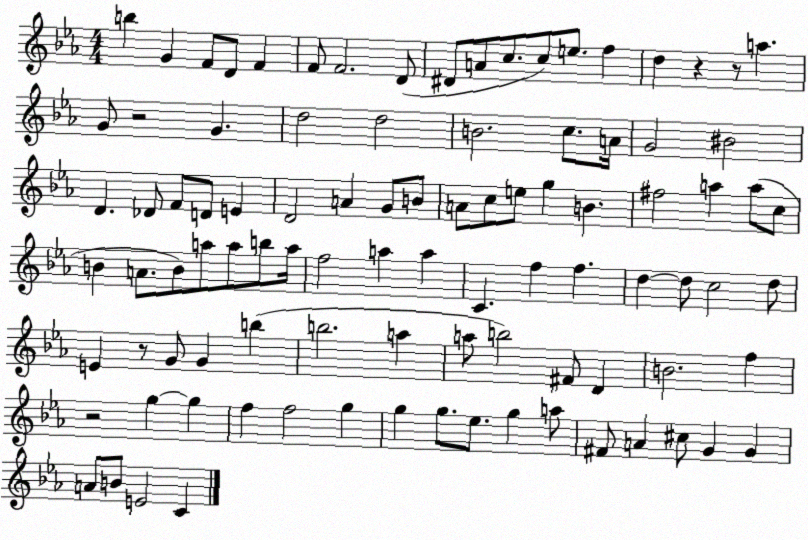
X:1
T:
M:4/4
L:1/8
K:Eb
=b2 G2 F D F2 | F F6 (D | ^D =A c3/2 c) =e3/2 f2 | d2 z2 z =a3 |
G z4 G3 | d4 d4 | =B6 c3/2 =A/2 | G4 ^B4 |
D3 _D F =D =E2 | D4 =A2 G =B | =A c =e g2 =B3 | ^f4 =a2 (=a c |
=B2 =A3/2 =B) =a =a =b =a/2 | f4 =a2 =a2 | C3 f2 f3 | d2- d c4 d |
=E2 z G G2 (=b2 | =b6 =a2 | =a =b4) ^F D2 | =B6 f2 |
z4 g2- g2 | f2 f4 g2 | g2 g3/2 e3/2 g2 =a | ^F =A2 ^c G2 G2 |
=A =B =E4 C2 |]